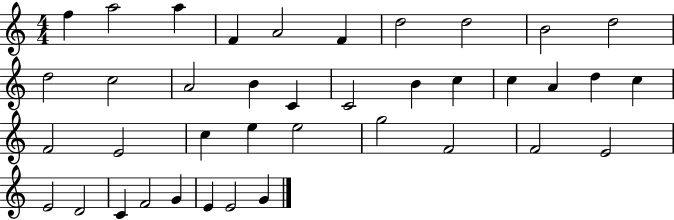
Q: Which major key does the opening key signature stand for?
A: C major